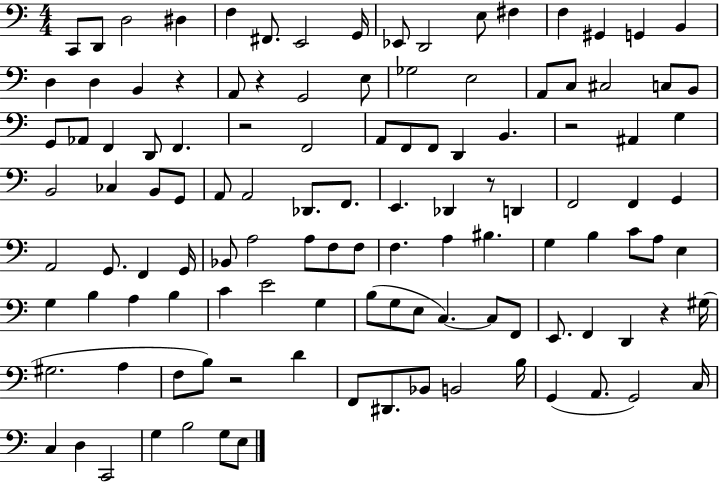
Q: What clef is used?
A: bass